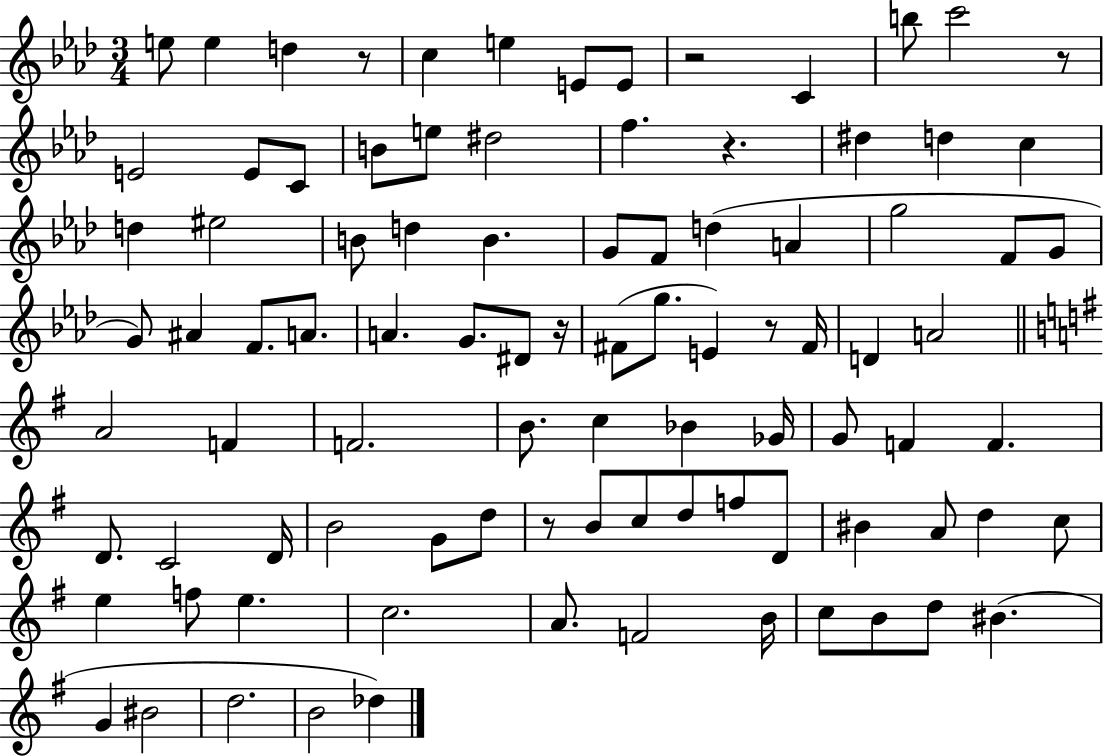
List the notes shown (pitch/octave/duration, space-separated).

E5/e E5/q D5/q R/e C5/q E5/q E4/e E4/e R/h C4/q B5/e C6/h R/e E4/h E4/e C4/e B4/e E5/e D#5/h F5/q. R/q. D#5/q D5/q C5/q D5/q E#5/h B4/e D5/q B4/q. G4/e F4/e D5/q A4/q G5/h F4/e G4/e G4/e A#4/q F4/e. A4/e. A4/q. G4/e. D#4/e R/s F#4/e G5/e. E4/q R/e F#4/s D4/q A4/h A4/h F4/q F4/h. B4/e. C5/q Bb4/q Gb4/s G4/e F4/q F4/q. D4/e. C4/h D4/s B4/h G4/e D5/e R/e B4/e C5/e D5/e F5/e D4/e B#4/q A4/e D5/q C5/e E5/q F5/e E5/q. C5/h. A4/e. F4/h B4/s C5/e B4/e D5/e B#4/q. G4/q B#4/h D5/h. B4/h Db5/q